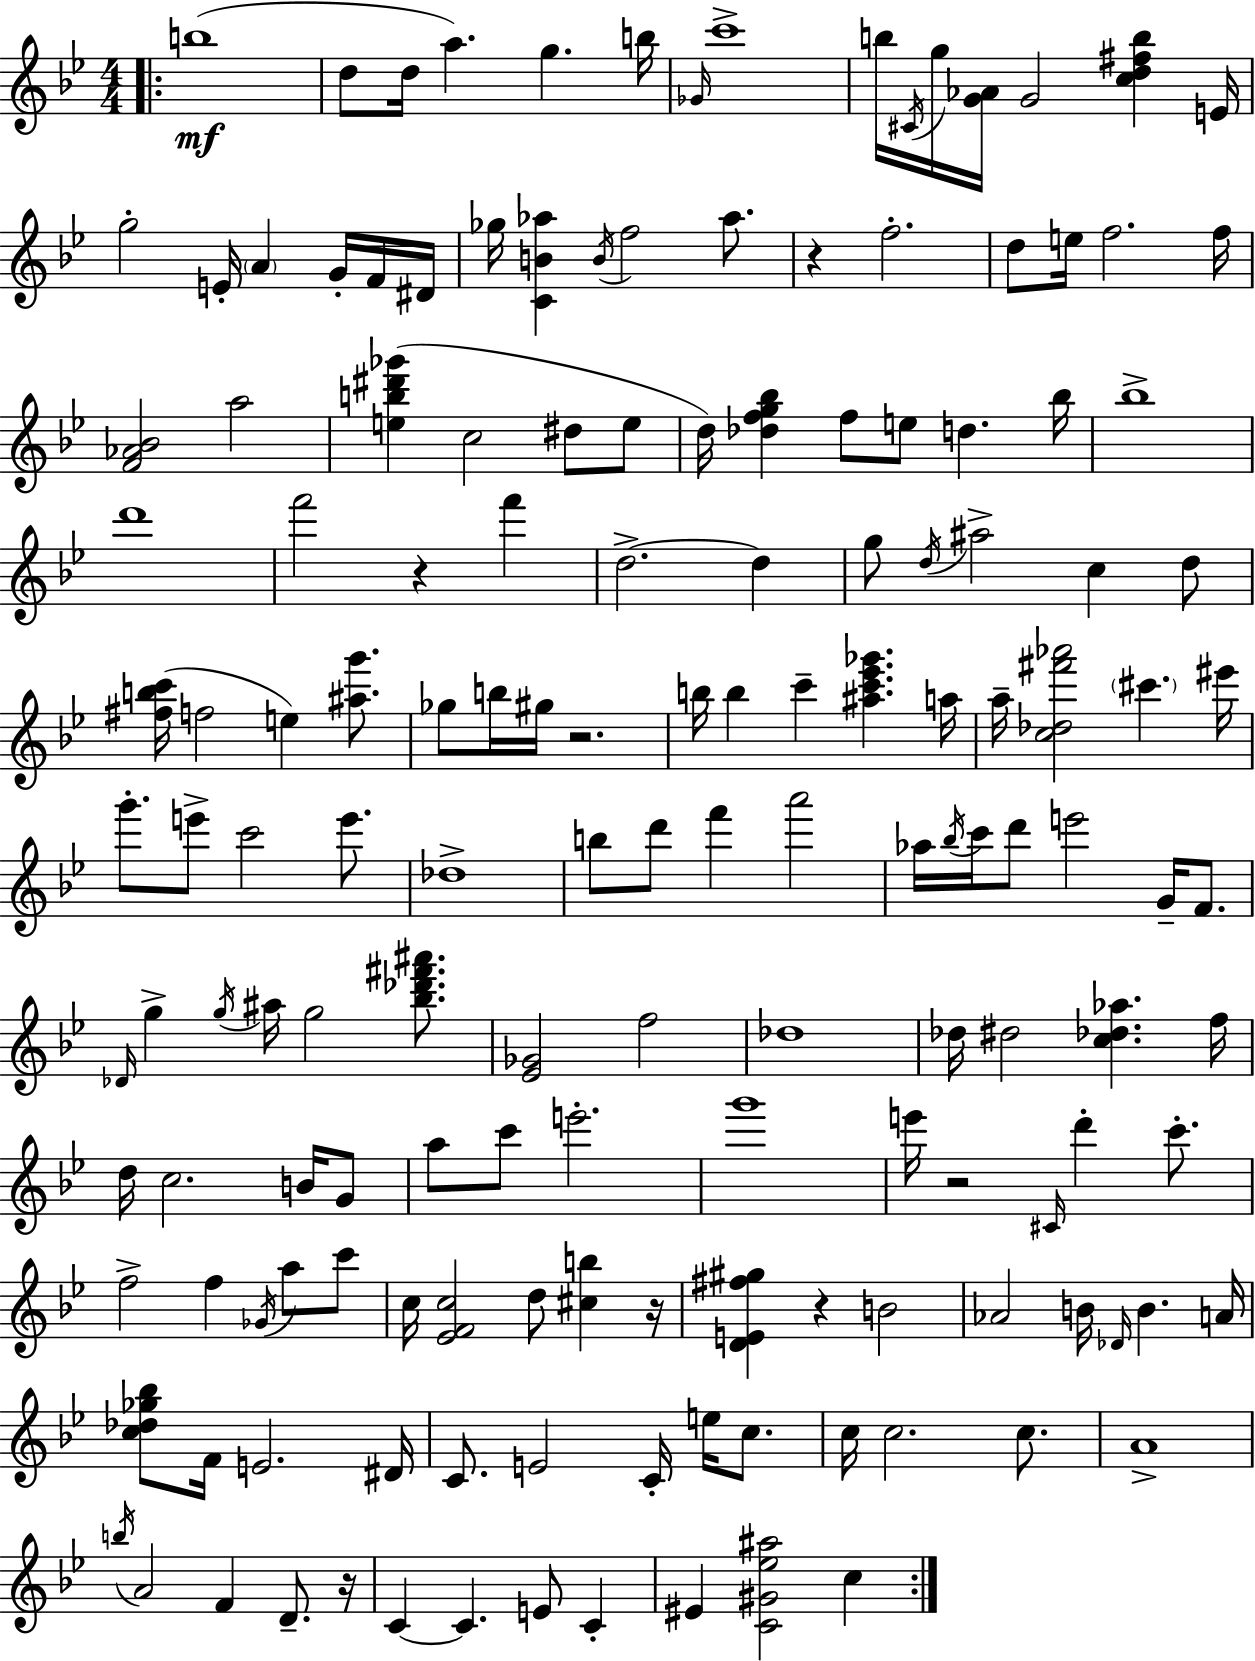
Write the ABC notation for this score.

X:1
T:
M:4/4
L:1/8
K:Bb
|: (!mf!=b8 | d d/2 a3) g3 =b/2 | {_G/2} !accent!c'8 | =b/2 {/^C/2} g/2 [G_A]/2 G4 [=cd^f=b]2 =E/2 |
.g4 .=E/2 A2 .G/2 F/2 ^D/2 | _g/2 [C=B_a]2 {/=B/2} f4 _a3/2 | z2 .f6 | d =e/2 f6 f/2 |
[F_AB]4 =a4 | ([=e=b^d'_g']2 c4 ^d =e | d/2) [_dfgb]2 f =e =d3 b/2 | !accent!b8 |
d'8 | f'4 z2 f'2 | !accent!d6- d2 | g {/d/2} !accent!^a4 c2 d |
([^f=bc']/2 =f4 =e2) [^ag']3/2 | _g =b/2 ^g/2 z6 | =b/2 =b2 !tenuto!c'2 [^ac'e'_g']3 =a/2 | !tenuto!a/2 [c_d^f'_a']4 ^c'3 ^e'/2 |
.g'3/2 !accent!=e' c'4 =e'3/2 | !accent!_d8 | =b d' f'2 a'4 | _a/2 {/b/2} c'/2 d' =e'4 !tenuto!G/2 F3/2 |
{_D/2} !accent!g2 {/g/2} ^a/2 g4 [b_d'^f'^a']3/2 | [E_G]4 f4 | _d8 | _d/2 ^d4 [c_d_a]3 f/2 |
d/2 c6 =B/2 G | a c' .=e'6 | g'8 | =e'/2 z4 {^C/2} .d'2 .=c'3/2 |
!accent!f4 f2 {/_G/2} a c' | c/2 [EFc]4 d [^c=b]2 z/2 | [D=E^f^g]2 z2 =B4 | _A4 =B/2 {_D/2} =B3 =A/2 |
[c_d_gb] F/2 =E6 ^D/2 | C3/2 =E4 .C/2 =e/2 c3/2 | c/2 c6 c3/2 | !accent!A8 |
{/=b/2} A4 F2 !tenuto!D3/2 z/2 | C2- C3 =E .C2 | ^E2 [C^G_e^a]4 c2 :|